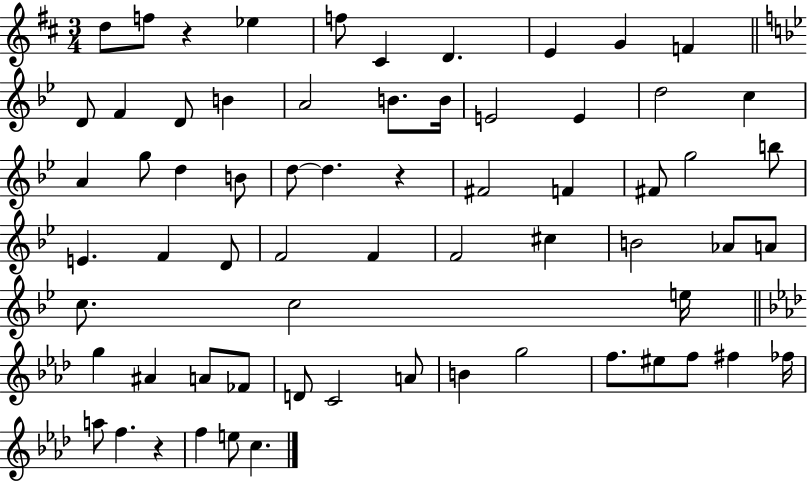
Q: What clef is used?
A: treble